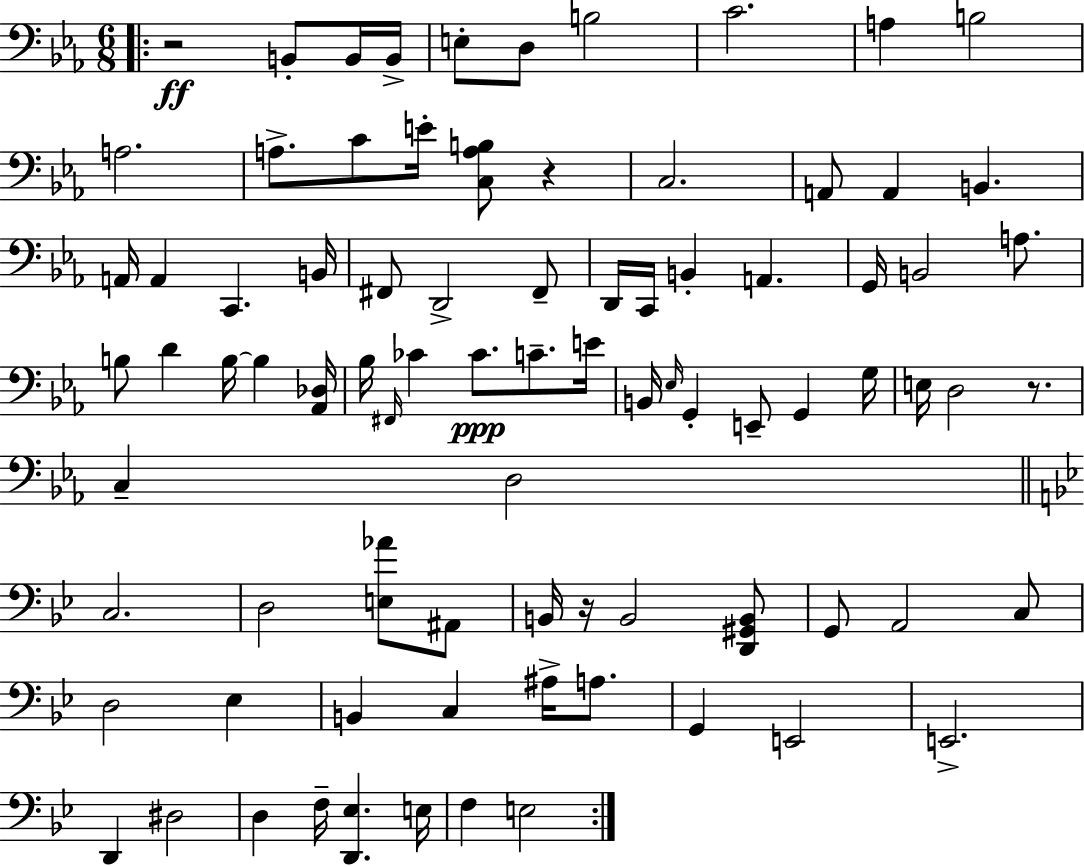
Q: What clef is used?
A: bass